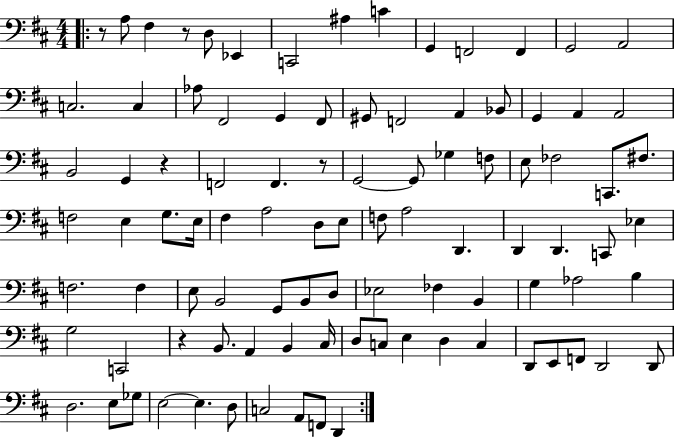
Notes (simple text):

R/e A3/e F#3/q R/e D3/e Eb2/q C2/h A#3/q C4/q G2/q F2/h F2/q G2/h A2/h C3/h. C3/q Ab3/e F#2/h G2/q F#2/e G#2/e F2/h A2/q Bb2/e G2/q A2/q A2/h B2/h G2/q R/q F2/h F2/q. R/e G2/h G2/e Gb3/q F3/e E3/e Fb3/h C2/e. F#3/e. F3/h E3/q G3/e. E3/s F#3/q A3/h D3/e E3/e F3/e A3/h D2/q. D2/q D2/q. C2/e Eb3/q F3/h. F3/q E3/e B2/h G2/e B2/e D3/e Eb3/h Fb3/q B2/q G3/q Ab3/h B3/q G3/h C2/h R/q B2/e. A2/q B2/q C#3/s D3/e C3/e E3/q D3/q C3/q D2/e E2/e F2/e D2/h D2/e D3/h. E3/e Gb3/e E3/h E3/q. D3/e C3/h A2/e F2/e D2/q